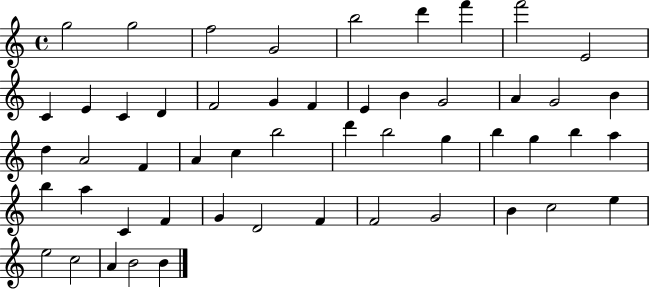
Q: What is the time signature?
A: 4/4